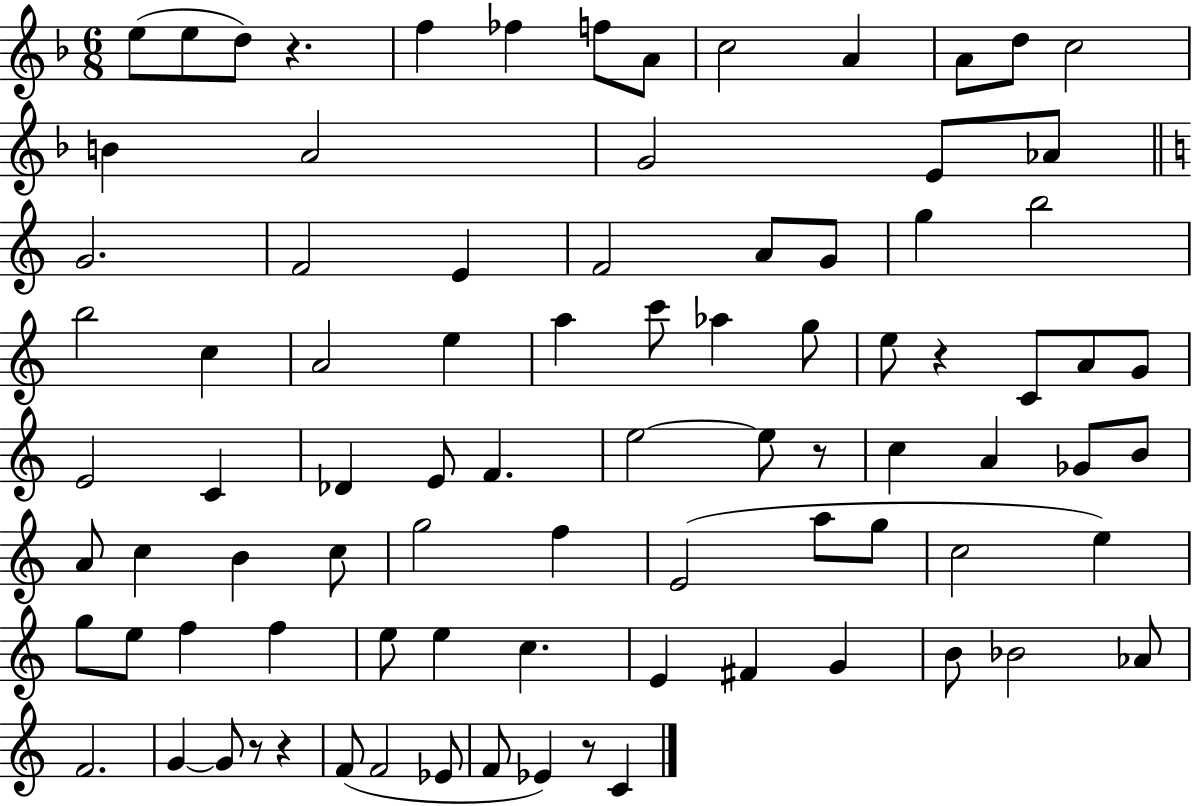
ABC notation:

X:1
T:
M:6/8
L:1/8
K:F
(e e d) z3 | f2 _f2 =f A | c4 A2 | A d c4 |
=B2 A4 | G4 E _A ||
K:C
G6 | F4 E2 | F4 A G | g2 b4 |
b4 c2 | A4 e2 | a2 c' _a2 g | e z2 C A G |
E4 C2 | _D2 E F3 | e4- e z | c2 A2 _G B |
A c2 B2 c | g4 f2 | (E4 a g | c4 e2) |
g e f2 f2 | e e2 c3 | E2 ^F2 G2 | B _B4 _A |
F6 | G2- G z z2 | (F F4 _E | F _E2) z C2 |]